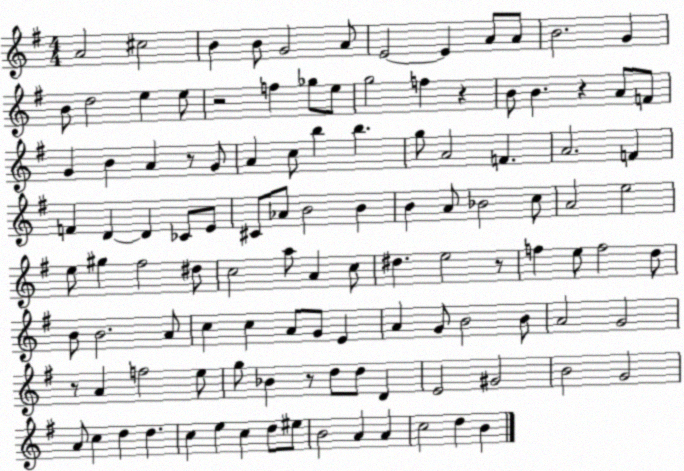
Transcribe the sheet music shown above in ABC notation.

X:1
T:
M:4/4
L:1/8
K:G
A4 ^c4 | B2 B G4 A | E4- E2 A A | B6 G2 |
B d4 e2 e | z4 =f2 _g e | g4 =f2 z2 | B B3 z2 A =F |
G2 B2 A2 z G | A2 c b2 b3 | g A4 =F3 | A6 =F2 |
=F2 D2- D2 _C E | ^C _A B4 B2 | B2 A _B4 c | A4 e4 |
e ^g2 f4 ^d | c4 a A2 c | ^d3 e4 z | =f2 e =f4 d |
B B6 A | c2 c2 A G E2 | A2 G B4 B | A4 G4 |
z A2 =f4 e | g _B2 z d d D2 | E4 ^G4 | B4 G4 |
A c2 d2 d3 | c2 e2 c2 d ^e | B4 A2 A2 | c4 d2 B2 |]